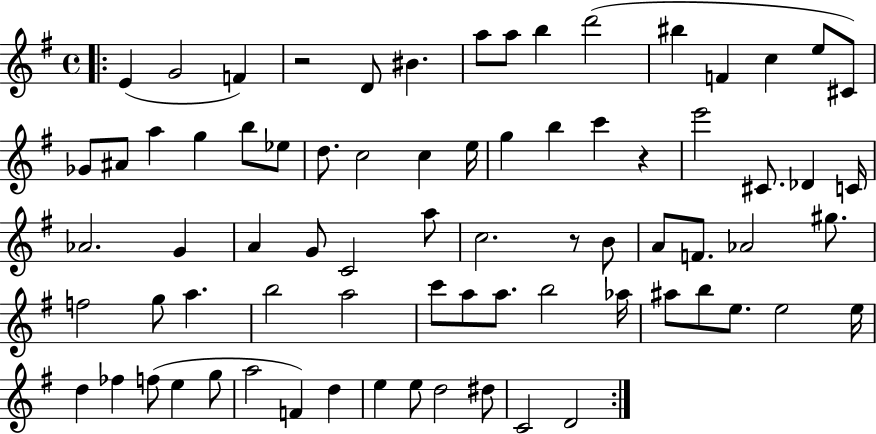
{
  \clef treble
  \time 4/4
  \defaultTimeSignature
  \key g \major
  \repeat volta 2 { \bar ".|:" e'4( g'2 f'4) | r2 d'8 bis'4. | a''8 a''8 b''4 d'''2( | bis''4 f'4 c''4 e''8 cis'8) | \break ges'8 ais'8 a''4 g''4 b''8 ees''8 | d''8. c''2 c''4 e''16 | g''4 b''4 c'''4 r4 | e'''2 cis'8. des'4 c'16 | \break aes'2. g'4 | a'4 g'8 c'2 a''8 | c''2. r8 b'8 | a'8 f'8. aes'2 gis''8. | \break f''2 g''8 a''4. | b''2 a''2 | c'''8 a''8 a''8. b''2 aes''16 | ais''8 b''8 e''8. e''2 e''16 | \break d''4 fes''4 f''8( e''4 g''8 | a''2 f'4) d''4 | e''4 e''8 d''2 dis''8 | c'2 d'2 | \break }
}